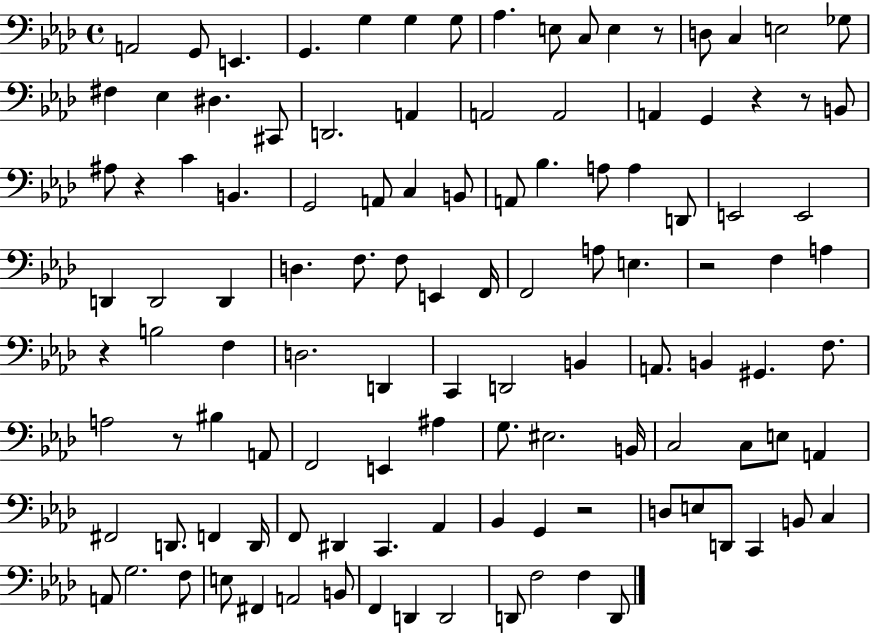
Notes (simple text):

A2/h G2/e E2/q. G2/q. G3/q G3/q G3/e Ab3/q. E3/e C3/e E3/q R/e D3/e C3/q E3/h Gb3/e F#3/q Eb3/q D#3/q. C#2/e D2/h. A2/q A2/h A2/h A2/q G2/q R/q R/e B2/e A#3/e R/q C4/q B2/q. G2/h A2/e C3/q B2/e A2/e Bb3/q. A3/e A3/q D2/e E2/h E2/h D2/q D2/h D2/q D3/q. F3/e. F3/e E2/q F2/s F2/h A3/e E3/q. R/h F3/q A3/q R/q B3/h F3/q D3/h. D2/q C2/q D2/h B2/q A2/e. B2/q G#2/q. F3/e. A3/h R/e B#3/q A2/e F2/h E2/q A#3/q G3/e. E#3/h. B2/s C3/h C3/e E3/e A2/q F#2/h D2/e. F2/q D2/s F2/e D#2/q C2/q. Ab2/q Bb2/q G2/q R/h D3/e E3/e D2/e C2/q B2/e C3/q A2/e G3/h. F3/e E3/e F#2/q A2/h B2/e F2/q D2/q D2/h D2/e F3/h F3/q D2/e